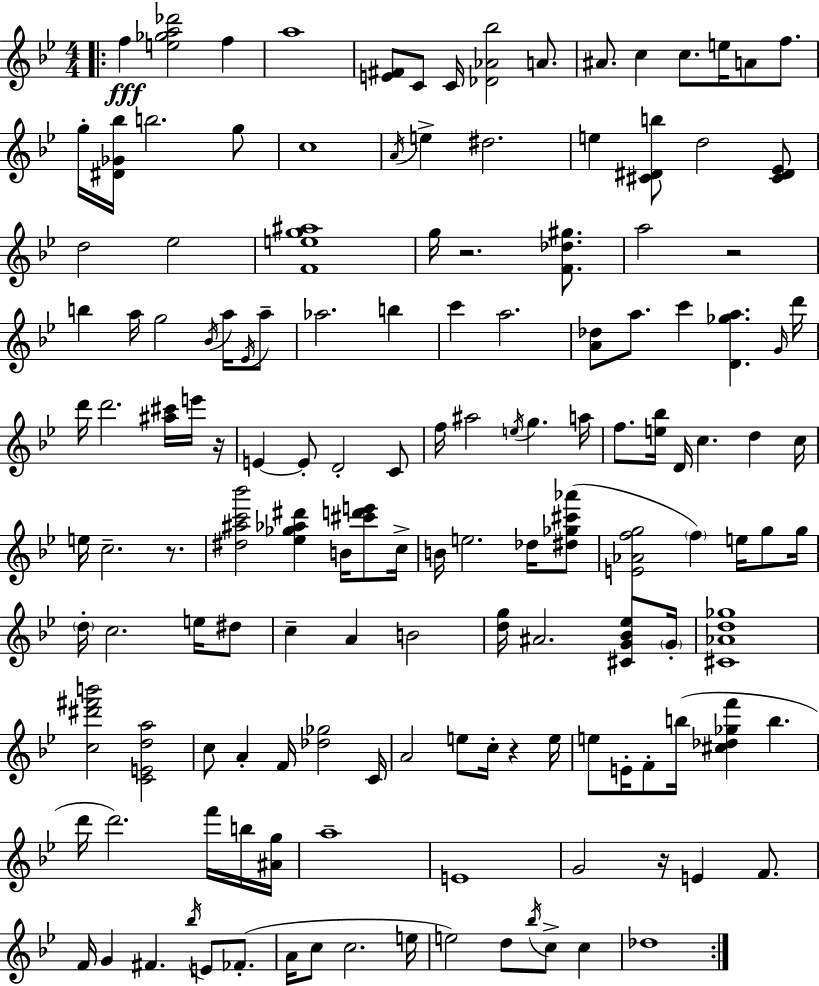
F5/q [E5,Gb5,A5,Db6]/h F5/q A5/w [E4,F#4]/e C4/e C4/s [Db4,Ab4,Bb5]/h A4/e. A#4/e. C5/q C5/e. E5/s A4/e F5/e. G5/s [D#4,Gb4,Bb5]/s B5/h. G5/e C5/w {A4/s} E5/q D#5/h. E5/q [C#4,D#4,B5]/e D5/h [C#4,D#4,Eb4]/e D5/h Eb5/h [F4,E5,G5,A#5]/w G5/s R/h. [F4,Db5,G#5]/e. A5/h R/h B5/q A5/s G5/h {Bb4/s} A5/s {Eb4/s} A5/e Ab5/h. B5/q C6/q A5/h. [A4,Db5]/e A5/e. C6/q [D4,Gb5,A5]/q. {G4/s} D6/s D6/s D6/h. [A#5,C#6]/s E6/s R/s E4/q E4/e D4/h C4/e F5/s A#5/h {E5/s} G5/q. A5/s F5/e. [E5,Bb5]/s D4/s C5/q. D5/q C5/s E5/s C5/h. R/e. [D#5,A#5,C6,Bb6]/h [Eb5,Gb5,Ab5,D#6]/q B4/s [C#6,D6,E6]/e C5/s B4/s E5/h. Db5/s [D#5,Gb5,C#6,Ab6]/e [E4,Ab4,F5,G5]/h F5/q E5/s G5/e G5/s D5/s C5/h. E5/s D#5/e C5/q A4/q B4/h [D5,G5]/s A#4/h. [C#4,G4,Bb4,Eb5]/e G4/s [C#4,Ab4,D5,Gb5]/w [C5,D#6,F#6,B6]/h [C4,E4,D5,A5]/h C5/e A4/q F4/s [Db5,Gb5]/h C4/s A4/h E5/e C5/s R/q E5/s E5/e E4/s F4/e B5/s [C#5,Db5,Gb5,F6]/q B5/q. D6/s D6/h. F6/s B5/s [A#4,G5]/s A5/w E4/w G4/h R/s E4/q F4/e. F4/s G4/q F#4/q. {Bb5/s} E4/e Fb4/e. A4/s C5/e C5/h. E5/s E5/h D5/e {Bb5/s} C5/e C5/q Db5/w